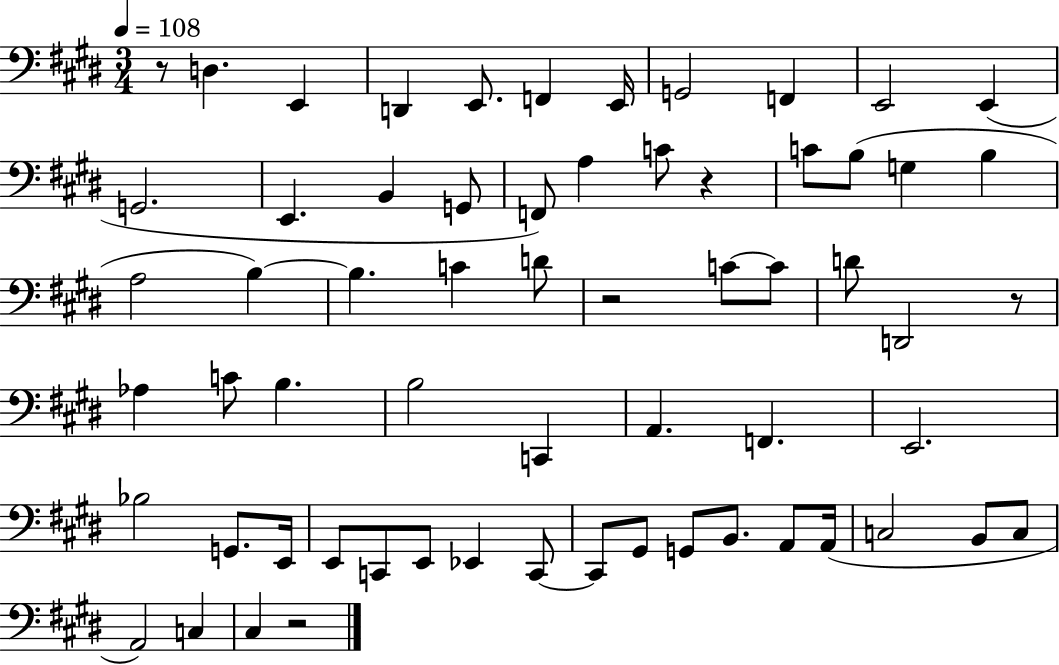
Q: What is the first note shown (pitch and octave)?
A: D3